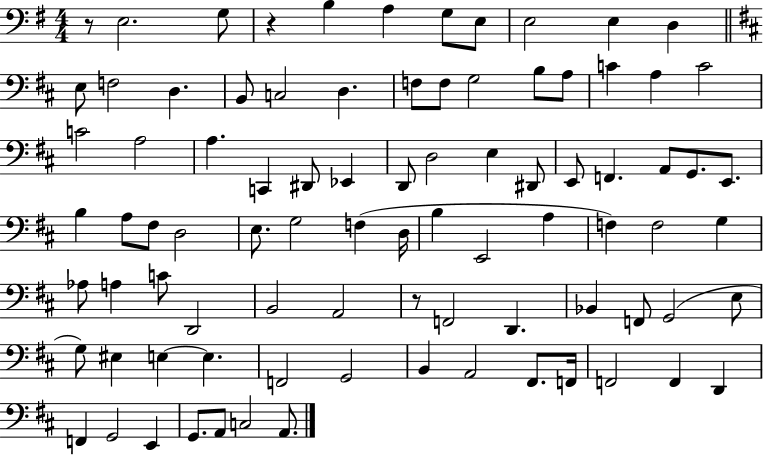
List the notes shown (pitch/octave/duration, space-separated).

R/e E3/h. G3/e R/q B3/q A3/q G3/e E3/e E3/h E3/q D3/q E3/e F3/h D3/q. B2/e C3/h D3/q. F3/e F3/e G3/h B3/e A3/e C4/q A3/q C4/h C4/h A3/h A3/q. C2/q D#2/e Eb2/q D2/e D3/h E3/q D#2/e E2/e F2/q. A2/e G2/e. E2/e. B3/q A3/e F#3/e D3/h E3/e. G3/h F3/q D3/s B3/q E2/h A3/q F3/q F3/h G3/q Ab3/e A3/q C4/e D2/h B2/h A2/h R/e F2/h D2/q. Bb2/q F2/e G2/h E3/e G3/e E#3/q E3/q E3/q. F2/h G2/h B2/q A2/h F#2/e. F2/s F2/h F2/q D2/q F2/q G2/h E2/q G2/e. A2/e C3/h A2/e.